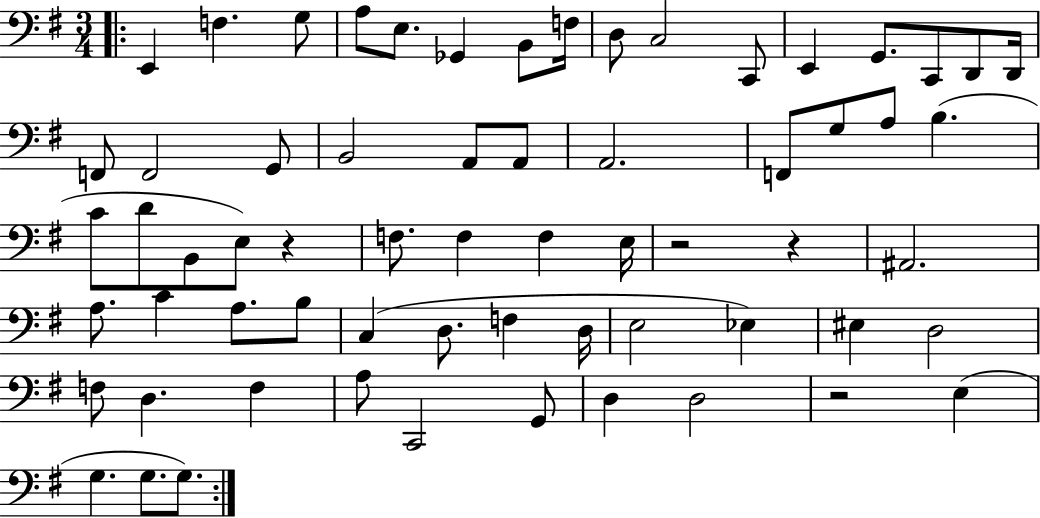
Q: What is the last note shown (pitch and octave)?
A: G3